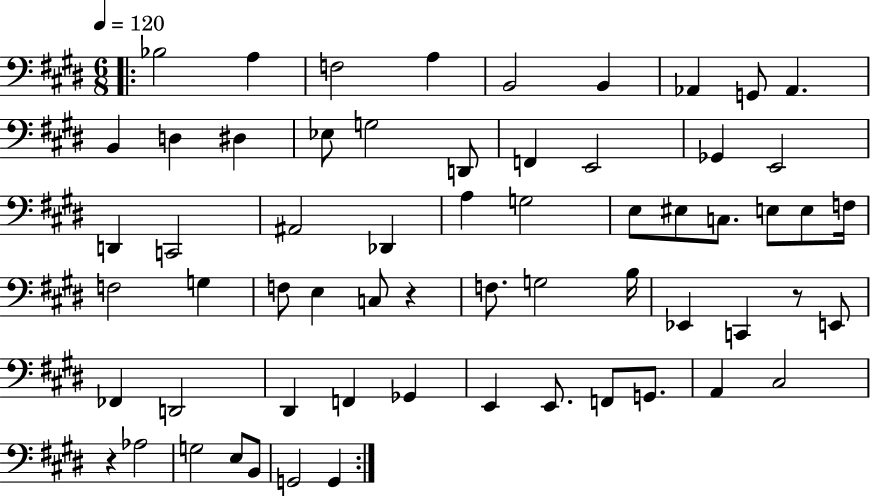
Bb3/h A3/q F3/h A3/q B2/h B2/q Ab2/q G2/e Ab2/q. B2/q D3/q D#3/q Eb3/e G3/h D2/e F2/q E2/h Gb2/q E2/h D2/q C2/h A#2/h Db2/q A3/q G3/h E3/e E#3/e C3/e. E3/e E3/e F3/s F3/h G3/q F3/e E3/q C3/e R/q F3/e. G3/h B3/s Eb2/q C2/q R/e E2/e Fb2/q D2/h D#2/q F2/q Gb2/q E2/q E2/e. F2/e G2/e. A2/q C#3/h R/q Ab3/h G3/h E3/e B2/e G2/h G2/q